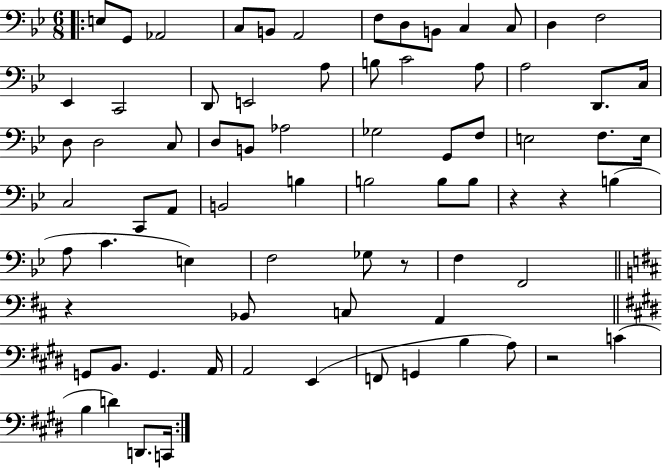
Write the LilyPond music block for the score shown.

{
  \clef bass
  \numericTimeSignature
  \time 6/8
  \key bes \major
  \repeat volta 2 { \bar ".|:" e8 g,8 aes,2 | c8 b,8 a,2 | f8 d8 b,8 c4 c8 | d4 f2 | \break ees,4 c,2 | d,8 e,2 a8 | b8 c'2 a8 | a2 d,8. c16 | \break d8 d2 c8 | d8 b,8 aes2 | ges2 g,8 f8 | e2 f8. e16 | \break c2 c,8 a,8 | b,2 b4 | b2 b8 b8 | r4 r4 b4( | \break a8 c'4. e4) | f2 ges8 r8 | f4 f,2 | \bar "||" \break \key d \major r4 bes,8 c8 a,4 | \bar "||" \break \key e \major g,8 b,8. g,4. a,16 | a,2 e,4( | f,8 g,4 b4 a8) | r2 c'4( | \break b4 d'4) d,8. c,16 | }
}